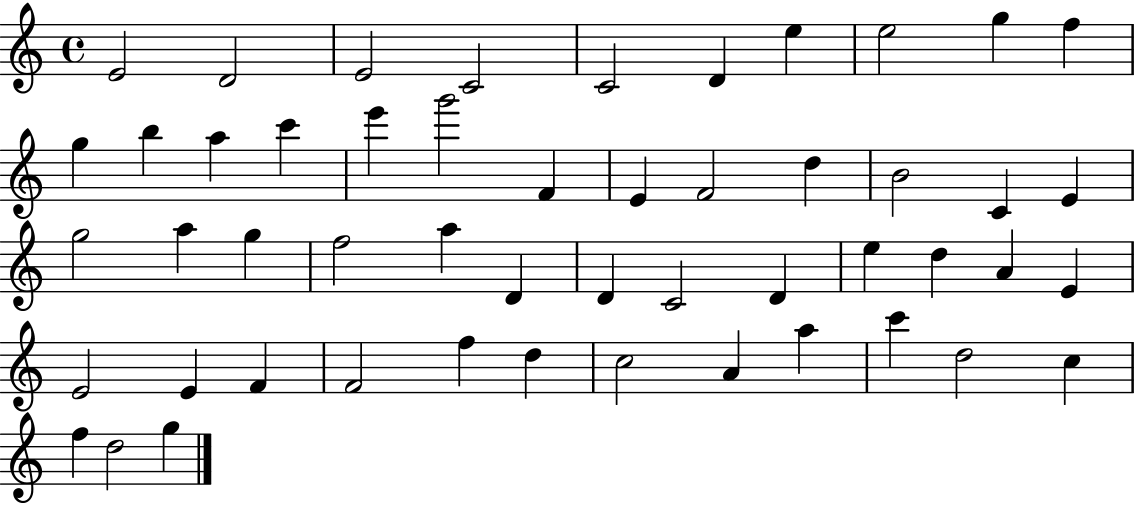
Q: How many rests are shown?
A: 0